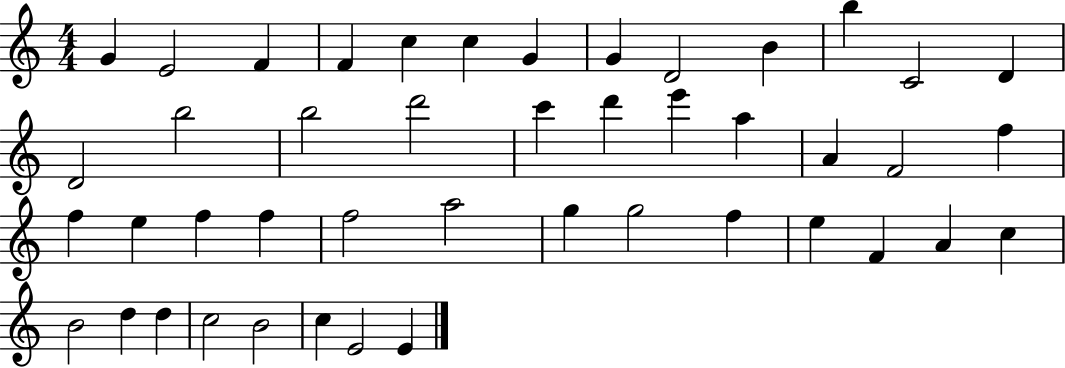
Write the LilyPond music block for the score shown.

{
  \clef treble
  \numericTimeSignature
  \time 4/4
  \key c \major
  g'4 e'2 f'4 | f'4 c''4 c''4 g'4 | g'4 d'2 b'4 | b''4 c'2 d'4 | \break d'2 b''2 | b''2 d'''2 | c'''4 d'''4 e'''4 a''4 | a'4 f'2 f''4 | \break f''4 e''4 f''4 f''4 | f''2 a''2 | g''4 g''2 f''4 | e''4 f'4 a'4 c''4 | \break b'2 d''4 d''4 | c''2 b'2 | c''4 e'2 e'4 | \bar "|."
}